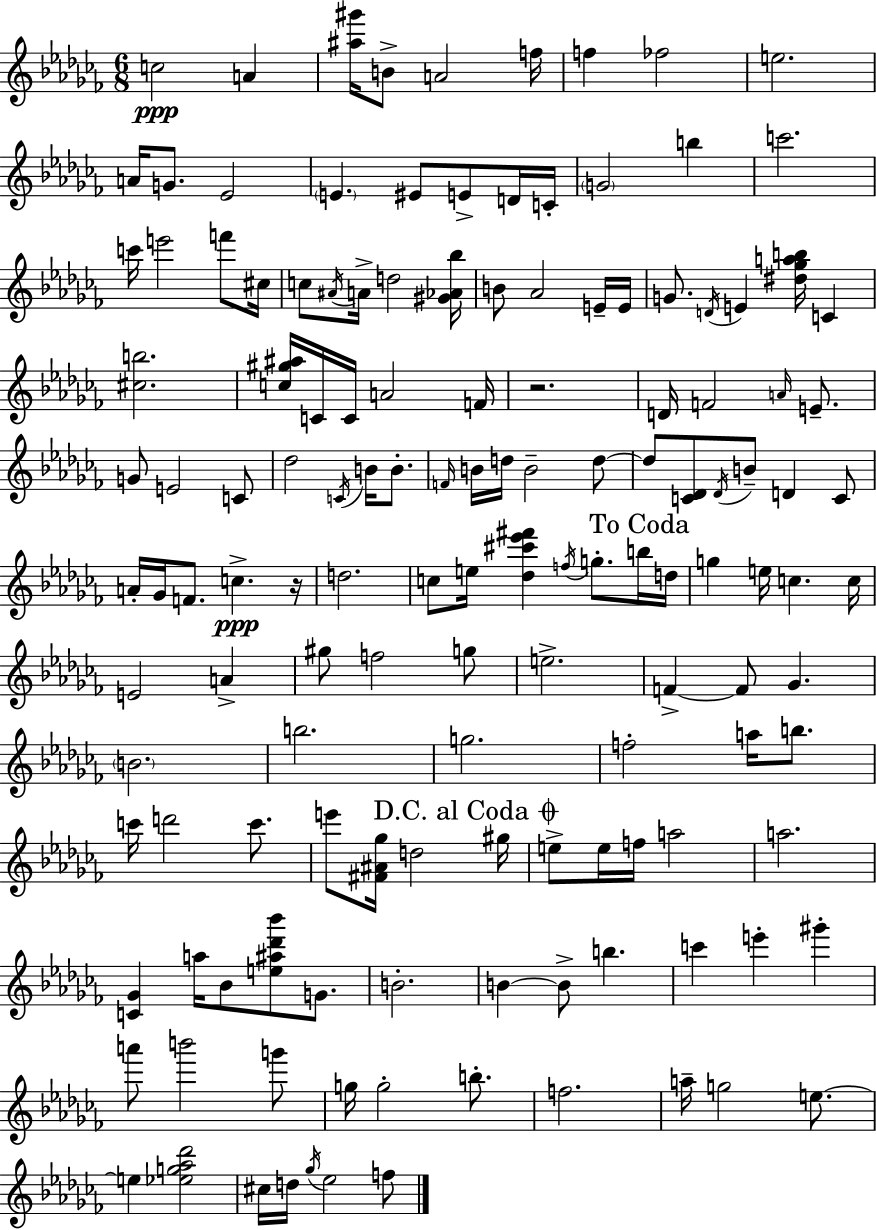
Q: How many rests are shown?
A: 2